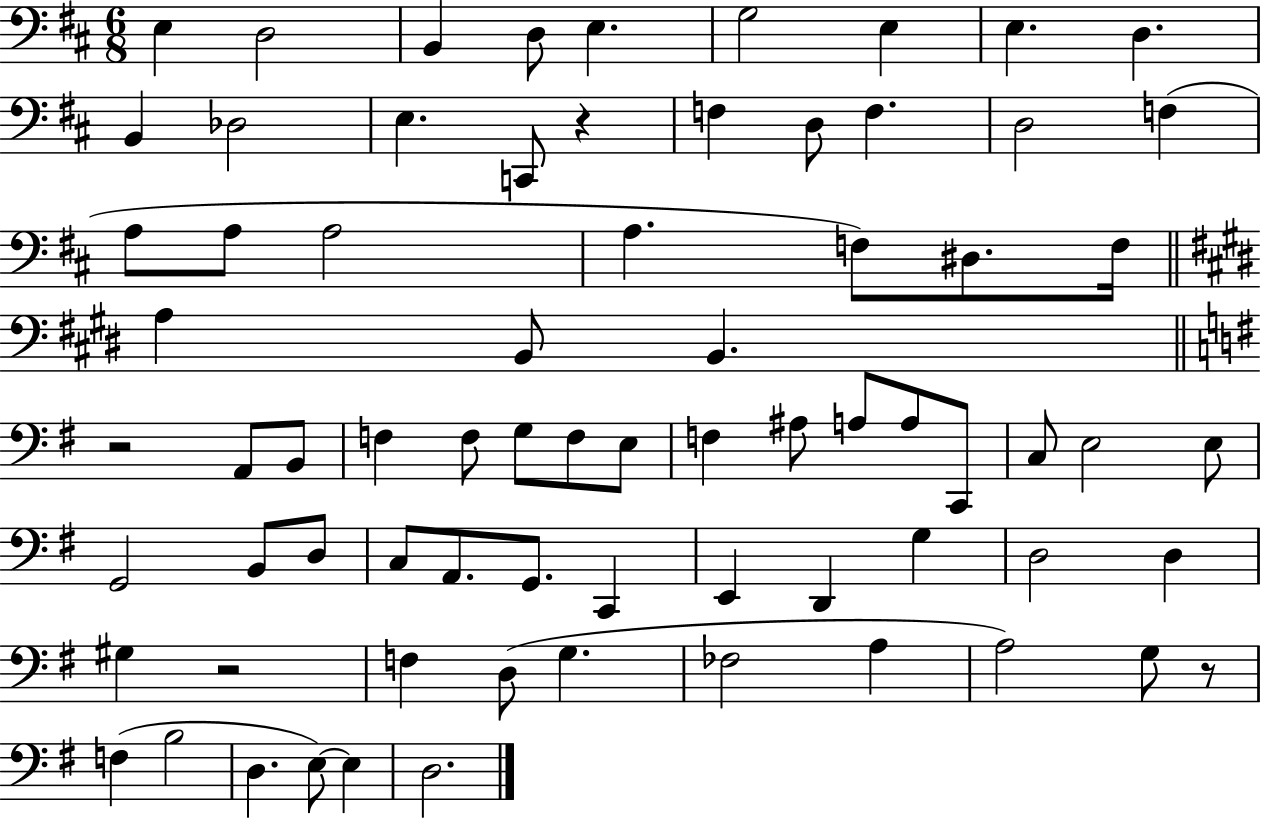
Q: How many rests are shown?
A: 4